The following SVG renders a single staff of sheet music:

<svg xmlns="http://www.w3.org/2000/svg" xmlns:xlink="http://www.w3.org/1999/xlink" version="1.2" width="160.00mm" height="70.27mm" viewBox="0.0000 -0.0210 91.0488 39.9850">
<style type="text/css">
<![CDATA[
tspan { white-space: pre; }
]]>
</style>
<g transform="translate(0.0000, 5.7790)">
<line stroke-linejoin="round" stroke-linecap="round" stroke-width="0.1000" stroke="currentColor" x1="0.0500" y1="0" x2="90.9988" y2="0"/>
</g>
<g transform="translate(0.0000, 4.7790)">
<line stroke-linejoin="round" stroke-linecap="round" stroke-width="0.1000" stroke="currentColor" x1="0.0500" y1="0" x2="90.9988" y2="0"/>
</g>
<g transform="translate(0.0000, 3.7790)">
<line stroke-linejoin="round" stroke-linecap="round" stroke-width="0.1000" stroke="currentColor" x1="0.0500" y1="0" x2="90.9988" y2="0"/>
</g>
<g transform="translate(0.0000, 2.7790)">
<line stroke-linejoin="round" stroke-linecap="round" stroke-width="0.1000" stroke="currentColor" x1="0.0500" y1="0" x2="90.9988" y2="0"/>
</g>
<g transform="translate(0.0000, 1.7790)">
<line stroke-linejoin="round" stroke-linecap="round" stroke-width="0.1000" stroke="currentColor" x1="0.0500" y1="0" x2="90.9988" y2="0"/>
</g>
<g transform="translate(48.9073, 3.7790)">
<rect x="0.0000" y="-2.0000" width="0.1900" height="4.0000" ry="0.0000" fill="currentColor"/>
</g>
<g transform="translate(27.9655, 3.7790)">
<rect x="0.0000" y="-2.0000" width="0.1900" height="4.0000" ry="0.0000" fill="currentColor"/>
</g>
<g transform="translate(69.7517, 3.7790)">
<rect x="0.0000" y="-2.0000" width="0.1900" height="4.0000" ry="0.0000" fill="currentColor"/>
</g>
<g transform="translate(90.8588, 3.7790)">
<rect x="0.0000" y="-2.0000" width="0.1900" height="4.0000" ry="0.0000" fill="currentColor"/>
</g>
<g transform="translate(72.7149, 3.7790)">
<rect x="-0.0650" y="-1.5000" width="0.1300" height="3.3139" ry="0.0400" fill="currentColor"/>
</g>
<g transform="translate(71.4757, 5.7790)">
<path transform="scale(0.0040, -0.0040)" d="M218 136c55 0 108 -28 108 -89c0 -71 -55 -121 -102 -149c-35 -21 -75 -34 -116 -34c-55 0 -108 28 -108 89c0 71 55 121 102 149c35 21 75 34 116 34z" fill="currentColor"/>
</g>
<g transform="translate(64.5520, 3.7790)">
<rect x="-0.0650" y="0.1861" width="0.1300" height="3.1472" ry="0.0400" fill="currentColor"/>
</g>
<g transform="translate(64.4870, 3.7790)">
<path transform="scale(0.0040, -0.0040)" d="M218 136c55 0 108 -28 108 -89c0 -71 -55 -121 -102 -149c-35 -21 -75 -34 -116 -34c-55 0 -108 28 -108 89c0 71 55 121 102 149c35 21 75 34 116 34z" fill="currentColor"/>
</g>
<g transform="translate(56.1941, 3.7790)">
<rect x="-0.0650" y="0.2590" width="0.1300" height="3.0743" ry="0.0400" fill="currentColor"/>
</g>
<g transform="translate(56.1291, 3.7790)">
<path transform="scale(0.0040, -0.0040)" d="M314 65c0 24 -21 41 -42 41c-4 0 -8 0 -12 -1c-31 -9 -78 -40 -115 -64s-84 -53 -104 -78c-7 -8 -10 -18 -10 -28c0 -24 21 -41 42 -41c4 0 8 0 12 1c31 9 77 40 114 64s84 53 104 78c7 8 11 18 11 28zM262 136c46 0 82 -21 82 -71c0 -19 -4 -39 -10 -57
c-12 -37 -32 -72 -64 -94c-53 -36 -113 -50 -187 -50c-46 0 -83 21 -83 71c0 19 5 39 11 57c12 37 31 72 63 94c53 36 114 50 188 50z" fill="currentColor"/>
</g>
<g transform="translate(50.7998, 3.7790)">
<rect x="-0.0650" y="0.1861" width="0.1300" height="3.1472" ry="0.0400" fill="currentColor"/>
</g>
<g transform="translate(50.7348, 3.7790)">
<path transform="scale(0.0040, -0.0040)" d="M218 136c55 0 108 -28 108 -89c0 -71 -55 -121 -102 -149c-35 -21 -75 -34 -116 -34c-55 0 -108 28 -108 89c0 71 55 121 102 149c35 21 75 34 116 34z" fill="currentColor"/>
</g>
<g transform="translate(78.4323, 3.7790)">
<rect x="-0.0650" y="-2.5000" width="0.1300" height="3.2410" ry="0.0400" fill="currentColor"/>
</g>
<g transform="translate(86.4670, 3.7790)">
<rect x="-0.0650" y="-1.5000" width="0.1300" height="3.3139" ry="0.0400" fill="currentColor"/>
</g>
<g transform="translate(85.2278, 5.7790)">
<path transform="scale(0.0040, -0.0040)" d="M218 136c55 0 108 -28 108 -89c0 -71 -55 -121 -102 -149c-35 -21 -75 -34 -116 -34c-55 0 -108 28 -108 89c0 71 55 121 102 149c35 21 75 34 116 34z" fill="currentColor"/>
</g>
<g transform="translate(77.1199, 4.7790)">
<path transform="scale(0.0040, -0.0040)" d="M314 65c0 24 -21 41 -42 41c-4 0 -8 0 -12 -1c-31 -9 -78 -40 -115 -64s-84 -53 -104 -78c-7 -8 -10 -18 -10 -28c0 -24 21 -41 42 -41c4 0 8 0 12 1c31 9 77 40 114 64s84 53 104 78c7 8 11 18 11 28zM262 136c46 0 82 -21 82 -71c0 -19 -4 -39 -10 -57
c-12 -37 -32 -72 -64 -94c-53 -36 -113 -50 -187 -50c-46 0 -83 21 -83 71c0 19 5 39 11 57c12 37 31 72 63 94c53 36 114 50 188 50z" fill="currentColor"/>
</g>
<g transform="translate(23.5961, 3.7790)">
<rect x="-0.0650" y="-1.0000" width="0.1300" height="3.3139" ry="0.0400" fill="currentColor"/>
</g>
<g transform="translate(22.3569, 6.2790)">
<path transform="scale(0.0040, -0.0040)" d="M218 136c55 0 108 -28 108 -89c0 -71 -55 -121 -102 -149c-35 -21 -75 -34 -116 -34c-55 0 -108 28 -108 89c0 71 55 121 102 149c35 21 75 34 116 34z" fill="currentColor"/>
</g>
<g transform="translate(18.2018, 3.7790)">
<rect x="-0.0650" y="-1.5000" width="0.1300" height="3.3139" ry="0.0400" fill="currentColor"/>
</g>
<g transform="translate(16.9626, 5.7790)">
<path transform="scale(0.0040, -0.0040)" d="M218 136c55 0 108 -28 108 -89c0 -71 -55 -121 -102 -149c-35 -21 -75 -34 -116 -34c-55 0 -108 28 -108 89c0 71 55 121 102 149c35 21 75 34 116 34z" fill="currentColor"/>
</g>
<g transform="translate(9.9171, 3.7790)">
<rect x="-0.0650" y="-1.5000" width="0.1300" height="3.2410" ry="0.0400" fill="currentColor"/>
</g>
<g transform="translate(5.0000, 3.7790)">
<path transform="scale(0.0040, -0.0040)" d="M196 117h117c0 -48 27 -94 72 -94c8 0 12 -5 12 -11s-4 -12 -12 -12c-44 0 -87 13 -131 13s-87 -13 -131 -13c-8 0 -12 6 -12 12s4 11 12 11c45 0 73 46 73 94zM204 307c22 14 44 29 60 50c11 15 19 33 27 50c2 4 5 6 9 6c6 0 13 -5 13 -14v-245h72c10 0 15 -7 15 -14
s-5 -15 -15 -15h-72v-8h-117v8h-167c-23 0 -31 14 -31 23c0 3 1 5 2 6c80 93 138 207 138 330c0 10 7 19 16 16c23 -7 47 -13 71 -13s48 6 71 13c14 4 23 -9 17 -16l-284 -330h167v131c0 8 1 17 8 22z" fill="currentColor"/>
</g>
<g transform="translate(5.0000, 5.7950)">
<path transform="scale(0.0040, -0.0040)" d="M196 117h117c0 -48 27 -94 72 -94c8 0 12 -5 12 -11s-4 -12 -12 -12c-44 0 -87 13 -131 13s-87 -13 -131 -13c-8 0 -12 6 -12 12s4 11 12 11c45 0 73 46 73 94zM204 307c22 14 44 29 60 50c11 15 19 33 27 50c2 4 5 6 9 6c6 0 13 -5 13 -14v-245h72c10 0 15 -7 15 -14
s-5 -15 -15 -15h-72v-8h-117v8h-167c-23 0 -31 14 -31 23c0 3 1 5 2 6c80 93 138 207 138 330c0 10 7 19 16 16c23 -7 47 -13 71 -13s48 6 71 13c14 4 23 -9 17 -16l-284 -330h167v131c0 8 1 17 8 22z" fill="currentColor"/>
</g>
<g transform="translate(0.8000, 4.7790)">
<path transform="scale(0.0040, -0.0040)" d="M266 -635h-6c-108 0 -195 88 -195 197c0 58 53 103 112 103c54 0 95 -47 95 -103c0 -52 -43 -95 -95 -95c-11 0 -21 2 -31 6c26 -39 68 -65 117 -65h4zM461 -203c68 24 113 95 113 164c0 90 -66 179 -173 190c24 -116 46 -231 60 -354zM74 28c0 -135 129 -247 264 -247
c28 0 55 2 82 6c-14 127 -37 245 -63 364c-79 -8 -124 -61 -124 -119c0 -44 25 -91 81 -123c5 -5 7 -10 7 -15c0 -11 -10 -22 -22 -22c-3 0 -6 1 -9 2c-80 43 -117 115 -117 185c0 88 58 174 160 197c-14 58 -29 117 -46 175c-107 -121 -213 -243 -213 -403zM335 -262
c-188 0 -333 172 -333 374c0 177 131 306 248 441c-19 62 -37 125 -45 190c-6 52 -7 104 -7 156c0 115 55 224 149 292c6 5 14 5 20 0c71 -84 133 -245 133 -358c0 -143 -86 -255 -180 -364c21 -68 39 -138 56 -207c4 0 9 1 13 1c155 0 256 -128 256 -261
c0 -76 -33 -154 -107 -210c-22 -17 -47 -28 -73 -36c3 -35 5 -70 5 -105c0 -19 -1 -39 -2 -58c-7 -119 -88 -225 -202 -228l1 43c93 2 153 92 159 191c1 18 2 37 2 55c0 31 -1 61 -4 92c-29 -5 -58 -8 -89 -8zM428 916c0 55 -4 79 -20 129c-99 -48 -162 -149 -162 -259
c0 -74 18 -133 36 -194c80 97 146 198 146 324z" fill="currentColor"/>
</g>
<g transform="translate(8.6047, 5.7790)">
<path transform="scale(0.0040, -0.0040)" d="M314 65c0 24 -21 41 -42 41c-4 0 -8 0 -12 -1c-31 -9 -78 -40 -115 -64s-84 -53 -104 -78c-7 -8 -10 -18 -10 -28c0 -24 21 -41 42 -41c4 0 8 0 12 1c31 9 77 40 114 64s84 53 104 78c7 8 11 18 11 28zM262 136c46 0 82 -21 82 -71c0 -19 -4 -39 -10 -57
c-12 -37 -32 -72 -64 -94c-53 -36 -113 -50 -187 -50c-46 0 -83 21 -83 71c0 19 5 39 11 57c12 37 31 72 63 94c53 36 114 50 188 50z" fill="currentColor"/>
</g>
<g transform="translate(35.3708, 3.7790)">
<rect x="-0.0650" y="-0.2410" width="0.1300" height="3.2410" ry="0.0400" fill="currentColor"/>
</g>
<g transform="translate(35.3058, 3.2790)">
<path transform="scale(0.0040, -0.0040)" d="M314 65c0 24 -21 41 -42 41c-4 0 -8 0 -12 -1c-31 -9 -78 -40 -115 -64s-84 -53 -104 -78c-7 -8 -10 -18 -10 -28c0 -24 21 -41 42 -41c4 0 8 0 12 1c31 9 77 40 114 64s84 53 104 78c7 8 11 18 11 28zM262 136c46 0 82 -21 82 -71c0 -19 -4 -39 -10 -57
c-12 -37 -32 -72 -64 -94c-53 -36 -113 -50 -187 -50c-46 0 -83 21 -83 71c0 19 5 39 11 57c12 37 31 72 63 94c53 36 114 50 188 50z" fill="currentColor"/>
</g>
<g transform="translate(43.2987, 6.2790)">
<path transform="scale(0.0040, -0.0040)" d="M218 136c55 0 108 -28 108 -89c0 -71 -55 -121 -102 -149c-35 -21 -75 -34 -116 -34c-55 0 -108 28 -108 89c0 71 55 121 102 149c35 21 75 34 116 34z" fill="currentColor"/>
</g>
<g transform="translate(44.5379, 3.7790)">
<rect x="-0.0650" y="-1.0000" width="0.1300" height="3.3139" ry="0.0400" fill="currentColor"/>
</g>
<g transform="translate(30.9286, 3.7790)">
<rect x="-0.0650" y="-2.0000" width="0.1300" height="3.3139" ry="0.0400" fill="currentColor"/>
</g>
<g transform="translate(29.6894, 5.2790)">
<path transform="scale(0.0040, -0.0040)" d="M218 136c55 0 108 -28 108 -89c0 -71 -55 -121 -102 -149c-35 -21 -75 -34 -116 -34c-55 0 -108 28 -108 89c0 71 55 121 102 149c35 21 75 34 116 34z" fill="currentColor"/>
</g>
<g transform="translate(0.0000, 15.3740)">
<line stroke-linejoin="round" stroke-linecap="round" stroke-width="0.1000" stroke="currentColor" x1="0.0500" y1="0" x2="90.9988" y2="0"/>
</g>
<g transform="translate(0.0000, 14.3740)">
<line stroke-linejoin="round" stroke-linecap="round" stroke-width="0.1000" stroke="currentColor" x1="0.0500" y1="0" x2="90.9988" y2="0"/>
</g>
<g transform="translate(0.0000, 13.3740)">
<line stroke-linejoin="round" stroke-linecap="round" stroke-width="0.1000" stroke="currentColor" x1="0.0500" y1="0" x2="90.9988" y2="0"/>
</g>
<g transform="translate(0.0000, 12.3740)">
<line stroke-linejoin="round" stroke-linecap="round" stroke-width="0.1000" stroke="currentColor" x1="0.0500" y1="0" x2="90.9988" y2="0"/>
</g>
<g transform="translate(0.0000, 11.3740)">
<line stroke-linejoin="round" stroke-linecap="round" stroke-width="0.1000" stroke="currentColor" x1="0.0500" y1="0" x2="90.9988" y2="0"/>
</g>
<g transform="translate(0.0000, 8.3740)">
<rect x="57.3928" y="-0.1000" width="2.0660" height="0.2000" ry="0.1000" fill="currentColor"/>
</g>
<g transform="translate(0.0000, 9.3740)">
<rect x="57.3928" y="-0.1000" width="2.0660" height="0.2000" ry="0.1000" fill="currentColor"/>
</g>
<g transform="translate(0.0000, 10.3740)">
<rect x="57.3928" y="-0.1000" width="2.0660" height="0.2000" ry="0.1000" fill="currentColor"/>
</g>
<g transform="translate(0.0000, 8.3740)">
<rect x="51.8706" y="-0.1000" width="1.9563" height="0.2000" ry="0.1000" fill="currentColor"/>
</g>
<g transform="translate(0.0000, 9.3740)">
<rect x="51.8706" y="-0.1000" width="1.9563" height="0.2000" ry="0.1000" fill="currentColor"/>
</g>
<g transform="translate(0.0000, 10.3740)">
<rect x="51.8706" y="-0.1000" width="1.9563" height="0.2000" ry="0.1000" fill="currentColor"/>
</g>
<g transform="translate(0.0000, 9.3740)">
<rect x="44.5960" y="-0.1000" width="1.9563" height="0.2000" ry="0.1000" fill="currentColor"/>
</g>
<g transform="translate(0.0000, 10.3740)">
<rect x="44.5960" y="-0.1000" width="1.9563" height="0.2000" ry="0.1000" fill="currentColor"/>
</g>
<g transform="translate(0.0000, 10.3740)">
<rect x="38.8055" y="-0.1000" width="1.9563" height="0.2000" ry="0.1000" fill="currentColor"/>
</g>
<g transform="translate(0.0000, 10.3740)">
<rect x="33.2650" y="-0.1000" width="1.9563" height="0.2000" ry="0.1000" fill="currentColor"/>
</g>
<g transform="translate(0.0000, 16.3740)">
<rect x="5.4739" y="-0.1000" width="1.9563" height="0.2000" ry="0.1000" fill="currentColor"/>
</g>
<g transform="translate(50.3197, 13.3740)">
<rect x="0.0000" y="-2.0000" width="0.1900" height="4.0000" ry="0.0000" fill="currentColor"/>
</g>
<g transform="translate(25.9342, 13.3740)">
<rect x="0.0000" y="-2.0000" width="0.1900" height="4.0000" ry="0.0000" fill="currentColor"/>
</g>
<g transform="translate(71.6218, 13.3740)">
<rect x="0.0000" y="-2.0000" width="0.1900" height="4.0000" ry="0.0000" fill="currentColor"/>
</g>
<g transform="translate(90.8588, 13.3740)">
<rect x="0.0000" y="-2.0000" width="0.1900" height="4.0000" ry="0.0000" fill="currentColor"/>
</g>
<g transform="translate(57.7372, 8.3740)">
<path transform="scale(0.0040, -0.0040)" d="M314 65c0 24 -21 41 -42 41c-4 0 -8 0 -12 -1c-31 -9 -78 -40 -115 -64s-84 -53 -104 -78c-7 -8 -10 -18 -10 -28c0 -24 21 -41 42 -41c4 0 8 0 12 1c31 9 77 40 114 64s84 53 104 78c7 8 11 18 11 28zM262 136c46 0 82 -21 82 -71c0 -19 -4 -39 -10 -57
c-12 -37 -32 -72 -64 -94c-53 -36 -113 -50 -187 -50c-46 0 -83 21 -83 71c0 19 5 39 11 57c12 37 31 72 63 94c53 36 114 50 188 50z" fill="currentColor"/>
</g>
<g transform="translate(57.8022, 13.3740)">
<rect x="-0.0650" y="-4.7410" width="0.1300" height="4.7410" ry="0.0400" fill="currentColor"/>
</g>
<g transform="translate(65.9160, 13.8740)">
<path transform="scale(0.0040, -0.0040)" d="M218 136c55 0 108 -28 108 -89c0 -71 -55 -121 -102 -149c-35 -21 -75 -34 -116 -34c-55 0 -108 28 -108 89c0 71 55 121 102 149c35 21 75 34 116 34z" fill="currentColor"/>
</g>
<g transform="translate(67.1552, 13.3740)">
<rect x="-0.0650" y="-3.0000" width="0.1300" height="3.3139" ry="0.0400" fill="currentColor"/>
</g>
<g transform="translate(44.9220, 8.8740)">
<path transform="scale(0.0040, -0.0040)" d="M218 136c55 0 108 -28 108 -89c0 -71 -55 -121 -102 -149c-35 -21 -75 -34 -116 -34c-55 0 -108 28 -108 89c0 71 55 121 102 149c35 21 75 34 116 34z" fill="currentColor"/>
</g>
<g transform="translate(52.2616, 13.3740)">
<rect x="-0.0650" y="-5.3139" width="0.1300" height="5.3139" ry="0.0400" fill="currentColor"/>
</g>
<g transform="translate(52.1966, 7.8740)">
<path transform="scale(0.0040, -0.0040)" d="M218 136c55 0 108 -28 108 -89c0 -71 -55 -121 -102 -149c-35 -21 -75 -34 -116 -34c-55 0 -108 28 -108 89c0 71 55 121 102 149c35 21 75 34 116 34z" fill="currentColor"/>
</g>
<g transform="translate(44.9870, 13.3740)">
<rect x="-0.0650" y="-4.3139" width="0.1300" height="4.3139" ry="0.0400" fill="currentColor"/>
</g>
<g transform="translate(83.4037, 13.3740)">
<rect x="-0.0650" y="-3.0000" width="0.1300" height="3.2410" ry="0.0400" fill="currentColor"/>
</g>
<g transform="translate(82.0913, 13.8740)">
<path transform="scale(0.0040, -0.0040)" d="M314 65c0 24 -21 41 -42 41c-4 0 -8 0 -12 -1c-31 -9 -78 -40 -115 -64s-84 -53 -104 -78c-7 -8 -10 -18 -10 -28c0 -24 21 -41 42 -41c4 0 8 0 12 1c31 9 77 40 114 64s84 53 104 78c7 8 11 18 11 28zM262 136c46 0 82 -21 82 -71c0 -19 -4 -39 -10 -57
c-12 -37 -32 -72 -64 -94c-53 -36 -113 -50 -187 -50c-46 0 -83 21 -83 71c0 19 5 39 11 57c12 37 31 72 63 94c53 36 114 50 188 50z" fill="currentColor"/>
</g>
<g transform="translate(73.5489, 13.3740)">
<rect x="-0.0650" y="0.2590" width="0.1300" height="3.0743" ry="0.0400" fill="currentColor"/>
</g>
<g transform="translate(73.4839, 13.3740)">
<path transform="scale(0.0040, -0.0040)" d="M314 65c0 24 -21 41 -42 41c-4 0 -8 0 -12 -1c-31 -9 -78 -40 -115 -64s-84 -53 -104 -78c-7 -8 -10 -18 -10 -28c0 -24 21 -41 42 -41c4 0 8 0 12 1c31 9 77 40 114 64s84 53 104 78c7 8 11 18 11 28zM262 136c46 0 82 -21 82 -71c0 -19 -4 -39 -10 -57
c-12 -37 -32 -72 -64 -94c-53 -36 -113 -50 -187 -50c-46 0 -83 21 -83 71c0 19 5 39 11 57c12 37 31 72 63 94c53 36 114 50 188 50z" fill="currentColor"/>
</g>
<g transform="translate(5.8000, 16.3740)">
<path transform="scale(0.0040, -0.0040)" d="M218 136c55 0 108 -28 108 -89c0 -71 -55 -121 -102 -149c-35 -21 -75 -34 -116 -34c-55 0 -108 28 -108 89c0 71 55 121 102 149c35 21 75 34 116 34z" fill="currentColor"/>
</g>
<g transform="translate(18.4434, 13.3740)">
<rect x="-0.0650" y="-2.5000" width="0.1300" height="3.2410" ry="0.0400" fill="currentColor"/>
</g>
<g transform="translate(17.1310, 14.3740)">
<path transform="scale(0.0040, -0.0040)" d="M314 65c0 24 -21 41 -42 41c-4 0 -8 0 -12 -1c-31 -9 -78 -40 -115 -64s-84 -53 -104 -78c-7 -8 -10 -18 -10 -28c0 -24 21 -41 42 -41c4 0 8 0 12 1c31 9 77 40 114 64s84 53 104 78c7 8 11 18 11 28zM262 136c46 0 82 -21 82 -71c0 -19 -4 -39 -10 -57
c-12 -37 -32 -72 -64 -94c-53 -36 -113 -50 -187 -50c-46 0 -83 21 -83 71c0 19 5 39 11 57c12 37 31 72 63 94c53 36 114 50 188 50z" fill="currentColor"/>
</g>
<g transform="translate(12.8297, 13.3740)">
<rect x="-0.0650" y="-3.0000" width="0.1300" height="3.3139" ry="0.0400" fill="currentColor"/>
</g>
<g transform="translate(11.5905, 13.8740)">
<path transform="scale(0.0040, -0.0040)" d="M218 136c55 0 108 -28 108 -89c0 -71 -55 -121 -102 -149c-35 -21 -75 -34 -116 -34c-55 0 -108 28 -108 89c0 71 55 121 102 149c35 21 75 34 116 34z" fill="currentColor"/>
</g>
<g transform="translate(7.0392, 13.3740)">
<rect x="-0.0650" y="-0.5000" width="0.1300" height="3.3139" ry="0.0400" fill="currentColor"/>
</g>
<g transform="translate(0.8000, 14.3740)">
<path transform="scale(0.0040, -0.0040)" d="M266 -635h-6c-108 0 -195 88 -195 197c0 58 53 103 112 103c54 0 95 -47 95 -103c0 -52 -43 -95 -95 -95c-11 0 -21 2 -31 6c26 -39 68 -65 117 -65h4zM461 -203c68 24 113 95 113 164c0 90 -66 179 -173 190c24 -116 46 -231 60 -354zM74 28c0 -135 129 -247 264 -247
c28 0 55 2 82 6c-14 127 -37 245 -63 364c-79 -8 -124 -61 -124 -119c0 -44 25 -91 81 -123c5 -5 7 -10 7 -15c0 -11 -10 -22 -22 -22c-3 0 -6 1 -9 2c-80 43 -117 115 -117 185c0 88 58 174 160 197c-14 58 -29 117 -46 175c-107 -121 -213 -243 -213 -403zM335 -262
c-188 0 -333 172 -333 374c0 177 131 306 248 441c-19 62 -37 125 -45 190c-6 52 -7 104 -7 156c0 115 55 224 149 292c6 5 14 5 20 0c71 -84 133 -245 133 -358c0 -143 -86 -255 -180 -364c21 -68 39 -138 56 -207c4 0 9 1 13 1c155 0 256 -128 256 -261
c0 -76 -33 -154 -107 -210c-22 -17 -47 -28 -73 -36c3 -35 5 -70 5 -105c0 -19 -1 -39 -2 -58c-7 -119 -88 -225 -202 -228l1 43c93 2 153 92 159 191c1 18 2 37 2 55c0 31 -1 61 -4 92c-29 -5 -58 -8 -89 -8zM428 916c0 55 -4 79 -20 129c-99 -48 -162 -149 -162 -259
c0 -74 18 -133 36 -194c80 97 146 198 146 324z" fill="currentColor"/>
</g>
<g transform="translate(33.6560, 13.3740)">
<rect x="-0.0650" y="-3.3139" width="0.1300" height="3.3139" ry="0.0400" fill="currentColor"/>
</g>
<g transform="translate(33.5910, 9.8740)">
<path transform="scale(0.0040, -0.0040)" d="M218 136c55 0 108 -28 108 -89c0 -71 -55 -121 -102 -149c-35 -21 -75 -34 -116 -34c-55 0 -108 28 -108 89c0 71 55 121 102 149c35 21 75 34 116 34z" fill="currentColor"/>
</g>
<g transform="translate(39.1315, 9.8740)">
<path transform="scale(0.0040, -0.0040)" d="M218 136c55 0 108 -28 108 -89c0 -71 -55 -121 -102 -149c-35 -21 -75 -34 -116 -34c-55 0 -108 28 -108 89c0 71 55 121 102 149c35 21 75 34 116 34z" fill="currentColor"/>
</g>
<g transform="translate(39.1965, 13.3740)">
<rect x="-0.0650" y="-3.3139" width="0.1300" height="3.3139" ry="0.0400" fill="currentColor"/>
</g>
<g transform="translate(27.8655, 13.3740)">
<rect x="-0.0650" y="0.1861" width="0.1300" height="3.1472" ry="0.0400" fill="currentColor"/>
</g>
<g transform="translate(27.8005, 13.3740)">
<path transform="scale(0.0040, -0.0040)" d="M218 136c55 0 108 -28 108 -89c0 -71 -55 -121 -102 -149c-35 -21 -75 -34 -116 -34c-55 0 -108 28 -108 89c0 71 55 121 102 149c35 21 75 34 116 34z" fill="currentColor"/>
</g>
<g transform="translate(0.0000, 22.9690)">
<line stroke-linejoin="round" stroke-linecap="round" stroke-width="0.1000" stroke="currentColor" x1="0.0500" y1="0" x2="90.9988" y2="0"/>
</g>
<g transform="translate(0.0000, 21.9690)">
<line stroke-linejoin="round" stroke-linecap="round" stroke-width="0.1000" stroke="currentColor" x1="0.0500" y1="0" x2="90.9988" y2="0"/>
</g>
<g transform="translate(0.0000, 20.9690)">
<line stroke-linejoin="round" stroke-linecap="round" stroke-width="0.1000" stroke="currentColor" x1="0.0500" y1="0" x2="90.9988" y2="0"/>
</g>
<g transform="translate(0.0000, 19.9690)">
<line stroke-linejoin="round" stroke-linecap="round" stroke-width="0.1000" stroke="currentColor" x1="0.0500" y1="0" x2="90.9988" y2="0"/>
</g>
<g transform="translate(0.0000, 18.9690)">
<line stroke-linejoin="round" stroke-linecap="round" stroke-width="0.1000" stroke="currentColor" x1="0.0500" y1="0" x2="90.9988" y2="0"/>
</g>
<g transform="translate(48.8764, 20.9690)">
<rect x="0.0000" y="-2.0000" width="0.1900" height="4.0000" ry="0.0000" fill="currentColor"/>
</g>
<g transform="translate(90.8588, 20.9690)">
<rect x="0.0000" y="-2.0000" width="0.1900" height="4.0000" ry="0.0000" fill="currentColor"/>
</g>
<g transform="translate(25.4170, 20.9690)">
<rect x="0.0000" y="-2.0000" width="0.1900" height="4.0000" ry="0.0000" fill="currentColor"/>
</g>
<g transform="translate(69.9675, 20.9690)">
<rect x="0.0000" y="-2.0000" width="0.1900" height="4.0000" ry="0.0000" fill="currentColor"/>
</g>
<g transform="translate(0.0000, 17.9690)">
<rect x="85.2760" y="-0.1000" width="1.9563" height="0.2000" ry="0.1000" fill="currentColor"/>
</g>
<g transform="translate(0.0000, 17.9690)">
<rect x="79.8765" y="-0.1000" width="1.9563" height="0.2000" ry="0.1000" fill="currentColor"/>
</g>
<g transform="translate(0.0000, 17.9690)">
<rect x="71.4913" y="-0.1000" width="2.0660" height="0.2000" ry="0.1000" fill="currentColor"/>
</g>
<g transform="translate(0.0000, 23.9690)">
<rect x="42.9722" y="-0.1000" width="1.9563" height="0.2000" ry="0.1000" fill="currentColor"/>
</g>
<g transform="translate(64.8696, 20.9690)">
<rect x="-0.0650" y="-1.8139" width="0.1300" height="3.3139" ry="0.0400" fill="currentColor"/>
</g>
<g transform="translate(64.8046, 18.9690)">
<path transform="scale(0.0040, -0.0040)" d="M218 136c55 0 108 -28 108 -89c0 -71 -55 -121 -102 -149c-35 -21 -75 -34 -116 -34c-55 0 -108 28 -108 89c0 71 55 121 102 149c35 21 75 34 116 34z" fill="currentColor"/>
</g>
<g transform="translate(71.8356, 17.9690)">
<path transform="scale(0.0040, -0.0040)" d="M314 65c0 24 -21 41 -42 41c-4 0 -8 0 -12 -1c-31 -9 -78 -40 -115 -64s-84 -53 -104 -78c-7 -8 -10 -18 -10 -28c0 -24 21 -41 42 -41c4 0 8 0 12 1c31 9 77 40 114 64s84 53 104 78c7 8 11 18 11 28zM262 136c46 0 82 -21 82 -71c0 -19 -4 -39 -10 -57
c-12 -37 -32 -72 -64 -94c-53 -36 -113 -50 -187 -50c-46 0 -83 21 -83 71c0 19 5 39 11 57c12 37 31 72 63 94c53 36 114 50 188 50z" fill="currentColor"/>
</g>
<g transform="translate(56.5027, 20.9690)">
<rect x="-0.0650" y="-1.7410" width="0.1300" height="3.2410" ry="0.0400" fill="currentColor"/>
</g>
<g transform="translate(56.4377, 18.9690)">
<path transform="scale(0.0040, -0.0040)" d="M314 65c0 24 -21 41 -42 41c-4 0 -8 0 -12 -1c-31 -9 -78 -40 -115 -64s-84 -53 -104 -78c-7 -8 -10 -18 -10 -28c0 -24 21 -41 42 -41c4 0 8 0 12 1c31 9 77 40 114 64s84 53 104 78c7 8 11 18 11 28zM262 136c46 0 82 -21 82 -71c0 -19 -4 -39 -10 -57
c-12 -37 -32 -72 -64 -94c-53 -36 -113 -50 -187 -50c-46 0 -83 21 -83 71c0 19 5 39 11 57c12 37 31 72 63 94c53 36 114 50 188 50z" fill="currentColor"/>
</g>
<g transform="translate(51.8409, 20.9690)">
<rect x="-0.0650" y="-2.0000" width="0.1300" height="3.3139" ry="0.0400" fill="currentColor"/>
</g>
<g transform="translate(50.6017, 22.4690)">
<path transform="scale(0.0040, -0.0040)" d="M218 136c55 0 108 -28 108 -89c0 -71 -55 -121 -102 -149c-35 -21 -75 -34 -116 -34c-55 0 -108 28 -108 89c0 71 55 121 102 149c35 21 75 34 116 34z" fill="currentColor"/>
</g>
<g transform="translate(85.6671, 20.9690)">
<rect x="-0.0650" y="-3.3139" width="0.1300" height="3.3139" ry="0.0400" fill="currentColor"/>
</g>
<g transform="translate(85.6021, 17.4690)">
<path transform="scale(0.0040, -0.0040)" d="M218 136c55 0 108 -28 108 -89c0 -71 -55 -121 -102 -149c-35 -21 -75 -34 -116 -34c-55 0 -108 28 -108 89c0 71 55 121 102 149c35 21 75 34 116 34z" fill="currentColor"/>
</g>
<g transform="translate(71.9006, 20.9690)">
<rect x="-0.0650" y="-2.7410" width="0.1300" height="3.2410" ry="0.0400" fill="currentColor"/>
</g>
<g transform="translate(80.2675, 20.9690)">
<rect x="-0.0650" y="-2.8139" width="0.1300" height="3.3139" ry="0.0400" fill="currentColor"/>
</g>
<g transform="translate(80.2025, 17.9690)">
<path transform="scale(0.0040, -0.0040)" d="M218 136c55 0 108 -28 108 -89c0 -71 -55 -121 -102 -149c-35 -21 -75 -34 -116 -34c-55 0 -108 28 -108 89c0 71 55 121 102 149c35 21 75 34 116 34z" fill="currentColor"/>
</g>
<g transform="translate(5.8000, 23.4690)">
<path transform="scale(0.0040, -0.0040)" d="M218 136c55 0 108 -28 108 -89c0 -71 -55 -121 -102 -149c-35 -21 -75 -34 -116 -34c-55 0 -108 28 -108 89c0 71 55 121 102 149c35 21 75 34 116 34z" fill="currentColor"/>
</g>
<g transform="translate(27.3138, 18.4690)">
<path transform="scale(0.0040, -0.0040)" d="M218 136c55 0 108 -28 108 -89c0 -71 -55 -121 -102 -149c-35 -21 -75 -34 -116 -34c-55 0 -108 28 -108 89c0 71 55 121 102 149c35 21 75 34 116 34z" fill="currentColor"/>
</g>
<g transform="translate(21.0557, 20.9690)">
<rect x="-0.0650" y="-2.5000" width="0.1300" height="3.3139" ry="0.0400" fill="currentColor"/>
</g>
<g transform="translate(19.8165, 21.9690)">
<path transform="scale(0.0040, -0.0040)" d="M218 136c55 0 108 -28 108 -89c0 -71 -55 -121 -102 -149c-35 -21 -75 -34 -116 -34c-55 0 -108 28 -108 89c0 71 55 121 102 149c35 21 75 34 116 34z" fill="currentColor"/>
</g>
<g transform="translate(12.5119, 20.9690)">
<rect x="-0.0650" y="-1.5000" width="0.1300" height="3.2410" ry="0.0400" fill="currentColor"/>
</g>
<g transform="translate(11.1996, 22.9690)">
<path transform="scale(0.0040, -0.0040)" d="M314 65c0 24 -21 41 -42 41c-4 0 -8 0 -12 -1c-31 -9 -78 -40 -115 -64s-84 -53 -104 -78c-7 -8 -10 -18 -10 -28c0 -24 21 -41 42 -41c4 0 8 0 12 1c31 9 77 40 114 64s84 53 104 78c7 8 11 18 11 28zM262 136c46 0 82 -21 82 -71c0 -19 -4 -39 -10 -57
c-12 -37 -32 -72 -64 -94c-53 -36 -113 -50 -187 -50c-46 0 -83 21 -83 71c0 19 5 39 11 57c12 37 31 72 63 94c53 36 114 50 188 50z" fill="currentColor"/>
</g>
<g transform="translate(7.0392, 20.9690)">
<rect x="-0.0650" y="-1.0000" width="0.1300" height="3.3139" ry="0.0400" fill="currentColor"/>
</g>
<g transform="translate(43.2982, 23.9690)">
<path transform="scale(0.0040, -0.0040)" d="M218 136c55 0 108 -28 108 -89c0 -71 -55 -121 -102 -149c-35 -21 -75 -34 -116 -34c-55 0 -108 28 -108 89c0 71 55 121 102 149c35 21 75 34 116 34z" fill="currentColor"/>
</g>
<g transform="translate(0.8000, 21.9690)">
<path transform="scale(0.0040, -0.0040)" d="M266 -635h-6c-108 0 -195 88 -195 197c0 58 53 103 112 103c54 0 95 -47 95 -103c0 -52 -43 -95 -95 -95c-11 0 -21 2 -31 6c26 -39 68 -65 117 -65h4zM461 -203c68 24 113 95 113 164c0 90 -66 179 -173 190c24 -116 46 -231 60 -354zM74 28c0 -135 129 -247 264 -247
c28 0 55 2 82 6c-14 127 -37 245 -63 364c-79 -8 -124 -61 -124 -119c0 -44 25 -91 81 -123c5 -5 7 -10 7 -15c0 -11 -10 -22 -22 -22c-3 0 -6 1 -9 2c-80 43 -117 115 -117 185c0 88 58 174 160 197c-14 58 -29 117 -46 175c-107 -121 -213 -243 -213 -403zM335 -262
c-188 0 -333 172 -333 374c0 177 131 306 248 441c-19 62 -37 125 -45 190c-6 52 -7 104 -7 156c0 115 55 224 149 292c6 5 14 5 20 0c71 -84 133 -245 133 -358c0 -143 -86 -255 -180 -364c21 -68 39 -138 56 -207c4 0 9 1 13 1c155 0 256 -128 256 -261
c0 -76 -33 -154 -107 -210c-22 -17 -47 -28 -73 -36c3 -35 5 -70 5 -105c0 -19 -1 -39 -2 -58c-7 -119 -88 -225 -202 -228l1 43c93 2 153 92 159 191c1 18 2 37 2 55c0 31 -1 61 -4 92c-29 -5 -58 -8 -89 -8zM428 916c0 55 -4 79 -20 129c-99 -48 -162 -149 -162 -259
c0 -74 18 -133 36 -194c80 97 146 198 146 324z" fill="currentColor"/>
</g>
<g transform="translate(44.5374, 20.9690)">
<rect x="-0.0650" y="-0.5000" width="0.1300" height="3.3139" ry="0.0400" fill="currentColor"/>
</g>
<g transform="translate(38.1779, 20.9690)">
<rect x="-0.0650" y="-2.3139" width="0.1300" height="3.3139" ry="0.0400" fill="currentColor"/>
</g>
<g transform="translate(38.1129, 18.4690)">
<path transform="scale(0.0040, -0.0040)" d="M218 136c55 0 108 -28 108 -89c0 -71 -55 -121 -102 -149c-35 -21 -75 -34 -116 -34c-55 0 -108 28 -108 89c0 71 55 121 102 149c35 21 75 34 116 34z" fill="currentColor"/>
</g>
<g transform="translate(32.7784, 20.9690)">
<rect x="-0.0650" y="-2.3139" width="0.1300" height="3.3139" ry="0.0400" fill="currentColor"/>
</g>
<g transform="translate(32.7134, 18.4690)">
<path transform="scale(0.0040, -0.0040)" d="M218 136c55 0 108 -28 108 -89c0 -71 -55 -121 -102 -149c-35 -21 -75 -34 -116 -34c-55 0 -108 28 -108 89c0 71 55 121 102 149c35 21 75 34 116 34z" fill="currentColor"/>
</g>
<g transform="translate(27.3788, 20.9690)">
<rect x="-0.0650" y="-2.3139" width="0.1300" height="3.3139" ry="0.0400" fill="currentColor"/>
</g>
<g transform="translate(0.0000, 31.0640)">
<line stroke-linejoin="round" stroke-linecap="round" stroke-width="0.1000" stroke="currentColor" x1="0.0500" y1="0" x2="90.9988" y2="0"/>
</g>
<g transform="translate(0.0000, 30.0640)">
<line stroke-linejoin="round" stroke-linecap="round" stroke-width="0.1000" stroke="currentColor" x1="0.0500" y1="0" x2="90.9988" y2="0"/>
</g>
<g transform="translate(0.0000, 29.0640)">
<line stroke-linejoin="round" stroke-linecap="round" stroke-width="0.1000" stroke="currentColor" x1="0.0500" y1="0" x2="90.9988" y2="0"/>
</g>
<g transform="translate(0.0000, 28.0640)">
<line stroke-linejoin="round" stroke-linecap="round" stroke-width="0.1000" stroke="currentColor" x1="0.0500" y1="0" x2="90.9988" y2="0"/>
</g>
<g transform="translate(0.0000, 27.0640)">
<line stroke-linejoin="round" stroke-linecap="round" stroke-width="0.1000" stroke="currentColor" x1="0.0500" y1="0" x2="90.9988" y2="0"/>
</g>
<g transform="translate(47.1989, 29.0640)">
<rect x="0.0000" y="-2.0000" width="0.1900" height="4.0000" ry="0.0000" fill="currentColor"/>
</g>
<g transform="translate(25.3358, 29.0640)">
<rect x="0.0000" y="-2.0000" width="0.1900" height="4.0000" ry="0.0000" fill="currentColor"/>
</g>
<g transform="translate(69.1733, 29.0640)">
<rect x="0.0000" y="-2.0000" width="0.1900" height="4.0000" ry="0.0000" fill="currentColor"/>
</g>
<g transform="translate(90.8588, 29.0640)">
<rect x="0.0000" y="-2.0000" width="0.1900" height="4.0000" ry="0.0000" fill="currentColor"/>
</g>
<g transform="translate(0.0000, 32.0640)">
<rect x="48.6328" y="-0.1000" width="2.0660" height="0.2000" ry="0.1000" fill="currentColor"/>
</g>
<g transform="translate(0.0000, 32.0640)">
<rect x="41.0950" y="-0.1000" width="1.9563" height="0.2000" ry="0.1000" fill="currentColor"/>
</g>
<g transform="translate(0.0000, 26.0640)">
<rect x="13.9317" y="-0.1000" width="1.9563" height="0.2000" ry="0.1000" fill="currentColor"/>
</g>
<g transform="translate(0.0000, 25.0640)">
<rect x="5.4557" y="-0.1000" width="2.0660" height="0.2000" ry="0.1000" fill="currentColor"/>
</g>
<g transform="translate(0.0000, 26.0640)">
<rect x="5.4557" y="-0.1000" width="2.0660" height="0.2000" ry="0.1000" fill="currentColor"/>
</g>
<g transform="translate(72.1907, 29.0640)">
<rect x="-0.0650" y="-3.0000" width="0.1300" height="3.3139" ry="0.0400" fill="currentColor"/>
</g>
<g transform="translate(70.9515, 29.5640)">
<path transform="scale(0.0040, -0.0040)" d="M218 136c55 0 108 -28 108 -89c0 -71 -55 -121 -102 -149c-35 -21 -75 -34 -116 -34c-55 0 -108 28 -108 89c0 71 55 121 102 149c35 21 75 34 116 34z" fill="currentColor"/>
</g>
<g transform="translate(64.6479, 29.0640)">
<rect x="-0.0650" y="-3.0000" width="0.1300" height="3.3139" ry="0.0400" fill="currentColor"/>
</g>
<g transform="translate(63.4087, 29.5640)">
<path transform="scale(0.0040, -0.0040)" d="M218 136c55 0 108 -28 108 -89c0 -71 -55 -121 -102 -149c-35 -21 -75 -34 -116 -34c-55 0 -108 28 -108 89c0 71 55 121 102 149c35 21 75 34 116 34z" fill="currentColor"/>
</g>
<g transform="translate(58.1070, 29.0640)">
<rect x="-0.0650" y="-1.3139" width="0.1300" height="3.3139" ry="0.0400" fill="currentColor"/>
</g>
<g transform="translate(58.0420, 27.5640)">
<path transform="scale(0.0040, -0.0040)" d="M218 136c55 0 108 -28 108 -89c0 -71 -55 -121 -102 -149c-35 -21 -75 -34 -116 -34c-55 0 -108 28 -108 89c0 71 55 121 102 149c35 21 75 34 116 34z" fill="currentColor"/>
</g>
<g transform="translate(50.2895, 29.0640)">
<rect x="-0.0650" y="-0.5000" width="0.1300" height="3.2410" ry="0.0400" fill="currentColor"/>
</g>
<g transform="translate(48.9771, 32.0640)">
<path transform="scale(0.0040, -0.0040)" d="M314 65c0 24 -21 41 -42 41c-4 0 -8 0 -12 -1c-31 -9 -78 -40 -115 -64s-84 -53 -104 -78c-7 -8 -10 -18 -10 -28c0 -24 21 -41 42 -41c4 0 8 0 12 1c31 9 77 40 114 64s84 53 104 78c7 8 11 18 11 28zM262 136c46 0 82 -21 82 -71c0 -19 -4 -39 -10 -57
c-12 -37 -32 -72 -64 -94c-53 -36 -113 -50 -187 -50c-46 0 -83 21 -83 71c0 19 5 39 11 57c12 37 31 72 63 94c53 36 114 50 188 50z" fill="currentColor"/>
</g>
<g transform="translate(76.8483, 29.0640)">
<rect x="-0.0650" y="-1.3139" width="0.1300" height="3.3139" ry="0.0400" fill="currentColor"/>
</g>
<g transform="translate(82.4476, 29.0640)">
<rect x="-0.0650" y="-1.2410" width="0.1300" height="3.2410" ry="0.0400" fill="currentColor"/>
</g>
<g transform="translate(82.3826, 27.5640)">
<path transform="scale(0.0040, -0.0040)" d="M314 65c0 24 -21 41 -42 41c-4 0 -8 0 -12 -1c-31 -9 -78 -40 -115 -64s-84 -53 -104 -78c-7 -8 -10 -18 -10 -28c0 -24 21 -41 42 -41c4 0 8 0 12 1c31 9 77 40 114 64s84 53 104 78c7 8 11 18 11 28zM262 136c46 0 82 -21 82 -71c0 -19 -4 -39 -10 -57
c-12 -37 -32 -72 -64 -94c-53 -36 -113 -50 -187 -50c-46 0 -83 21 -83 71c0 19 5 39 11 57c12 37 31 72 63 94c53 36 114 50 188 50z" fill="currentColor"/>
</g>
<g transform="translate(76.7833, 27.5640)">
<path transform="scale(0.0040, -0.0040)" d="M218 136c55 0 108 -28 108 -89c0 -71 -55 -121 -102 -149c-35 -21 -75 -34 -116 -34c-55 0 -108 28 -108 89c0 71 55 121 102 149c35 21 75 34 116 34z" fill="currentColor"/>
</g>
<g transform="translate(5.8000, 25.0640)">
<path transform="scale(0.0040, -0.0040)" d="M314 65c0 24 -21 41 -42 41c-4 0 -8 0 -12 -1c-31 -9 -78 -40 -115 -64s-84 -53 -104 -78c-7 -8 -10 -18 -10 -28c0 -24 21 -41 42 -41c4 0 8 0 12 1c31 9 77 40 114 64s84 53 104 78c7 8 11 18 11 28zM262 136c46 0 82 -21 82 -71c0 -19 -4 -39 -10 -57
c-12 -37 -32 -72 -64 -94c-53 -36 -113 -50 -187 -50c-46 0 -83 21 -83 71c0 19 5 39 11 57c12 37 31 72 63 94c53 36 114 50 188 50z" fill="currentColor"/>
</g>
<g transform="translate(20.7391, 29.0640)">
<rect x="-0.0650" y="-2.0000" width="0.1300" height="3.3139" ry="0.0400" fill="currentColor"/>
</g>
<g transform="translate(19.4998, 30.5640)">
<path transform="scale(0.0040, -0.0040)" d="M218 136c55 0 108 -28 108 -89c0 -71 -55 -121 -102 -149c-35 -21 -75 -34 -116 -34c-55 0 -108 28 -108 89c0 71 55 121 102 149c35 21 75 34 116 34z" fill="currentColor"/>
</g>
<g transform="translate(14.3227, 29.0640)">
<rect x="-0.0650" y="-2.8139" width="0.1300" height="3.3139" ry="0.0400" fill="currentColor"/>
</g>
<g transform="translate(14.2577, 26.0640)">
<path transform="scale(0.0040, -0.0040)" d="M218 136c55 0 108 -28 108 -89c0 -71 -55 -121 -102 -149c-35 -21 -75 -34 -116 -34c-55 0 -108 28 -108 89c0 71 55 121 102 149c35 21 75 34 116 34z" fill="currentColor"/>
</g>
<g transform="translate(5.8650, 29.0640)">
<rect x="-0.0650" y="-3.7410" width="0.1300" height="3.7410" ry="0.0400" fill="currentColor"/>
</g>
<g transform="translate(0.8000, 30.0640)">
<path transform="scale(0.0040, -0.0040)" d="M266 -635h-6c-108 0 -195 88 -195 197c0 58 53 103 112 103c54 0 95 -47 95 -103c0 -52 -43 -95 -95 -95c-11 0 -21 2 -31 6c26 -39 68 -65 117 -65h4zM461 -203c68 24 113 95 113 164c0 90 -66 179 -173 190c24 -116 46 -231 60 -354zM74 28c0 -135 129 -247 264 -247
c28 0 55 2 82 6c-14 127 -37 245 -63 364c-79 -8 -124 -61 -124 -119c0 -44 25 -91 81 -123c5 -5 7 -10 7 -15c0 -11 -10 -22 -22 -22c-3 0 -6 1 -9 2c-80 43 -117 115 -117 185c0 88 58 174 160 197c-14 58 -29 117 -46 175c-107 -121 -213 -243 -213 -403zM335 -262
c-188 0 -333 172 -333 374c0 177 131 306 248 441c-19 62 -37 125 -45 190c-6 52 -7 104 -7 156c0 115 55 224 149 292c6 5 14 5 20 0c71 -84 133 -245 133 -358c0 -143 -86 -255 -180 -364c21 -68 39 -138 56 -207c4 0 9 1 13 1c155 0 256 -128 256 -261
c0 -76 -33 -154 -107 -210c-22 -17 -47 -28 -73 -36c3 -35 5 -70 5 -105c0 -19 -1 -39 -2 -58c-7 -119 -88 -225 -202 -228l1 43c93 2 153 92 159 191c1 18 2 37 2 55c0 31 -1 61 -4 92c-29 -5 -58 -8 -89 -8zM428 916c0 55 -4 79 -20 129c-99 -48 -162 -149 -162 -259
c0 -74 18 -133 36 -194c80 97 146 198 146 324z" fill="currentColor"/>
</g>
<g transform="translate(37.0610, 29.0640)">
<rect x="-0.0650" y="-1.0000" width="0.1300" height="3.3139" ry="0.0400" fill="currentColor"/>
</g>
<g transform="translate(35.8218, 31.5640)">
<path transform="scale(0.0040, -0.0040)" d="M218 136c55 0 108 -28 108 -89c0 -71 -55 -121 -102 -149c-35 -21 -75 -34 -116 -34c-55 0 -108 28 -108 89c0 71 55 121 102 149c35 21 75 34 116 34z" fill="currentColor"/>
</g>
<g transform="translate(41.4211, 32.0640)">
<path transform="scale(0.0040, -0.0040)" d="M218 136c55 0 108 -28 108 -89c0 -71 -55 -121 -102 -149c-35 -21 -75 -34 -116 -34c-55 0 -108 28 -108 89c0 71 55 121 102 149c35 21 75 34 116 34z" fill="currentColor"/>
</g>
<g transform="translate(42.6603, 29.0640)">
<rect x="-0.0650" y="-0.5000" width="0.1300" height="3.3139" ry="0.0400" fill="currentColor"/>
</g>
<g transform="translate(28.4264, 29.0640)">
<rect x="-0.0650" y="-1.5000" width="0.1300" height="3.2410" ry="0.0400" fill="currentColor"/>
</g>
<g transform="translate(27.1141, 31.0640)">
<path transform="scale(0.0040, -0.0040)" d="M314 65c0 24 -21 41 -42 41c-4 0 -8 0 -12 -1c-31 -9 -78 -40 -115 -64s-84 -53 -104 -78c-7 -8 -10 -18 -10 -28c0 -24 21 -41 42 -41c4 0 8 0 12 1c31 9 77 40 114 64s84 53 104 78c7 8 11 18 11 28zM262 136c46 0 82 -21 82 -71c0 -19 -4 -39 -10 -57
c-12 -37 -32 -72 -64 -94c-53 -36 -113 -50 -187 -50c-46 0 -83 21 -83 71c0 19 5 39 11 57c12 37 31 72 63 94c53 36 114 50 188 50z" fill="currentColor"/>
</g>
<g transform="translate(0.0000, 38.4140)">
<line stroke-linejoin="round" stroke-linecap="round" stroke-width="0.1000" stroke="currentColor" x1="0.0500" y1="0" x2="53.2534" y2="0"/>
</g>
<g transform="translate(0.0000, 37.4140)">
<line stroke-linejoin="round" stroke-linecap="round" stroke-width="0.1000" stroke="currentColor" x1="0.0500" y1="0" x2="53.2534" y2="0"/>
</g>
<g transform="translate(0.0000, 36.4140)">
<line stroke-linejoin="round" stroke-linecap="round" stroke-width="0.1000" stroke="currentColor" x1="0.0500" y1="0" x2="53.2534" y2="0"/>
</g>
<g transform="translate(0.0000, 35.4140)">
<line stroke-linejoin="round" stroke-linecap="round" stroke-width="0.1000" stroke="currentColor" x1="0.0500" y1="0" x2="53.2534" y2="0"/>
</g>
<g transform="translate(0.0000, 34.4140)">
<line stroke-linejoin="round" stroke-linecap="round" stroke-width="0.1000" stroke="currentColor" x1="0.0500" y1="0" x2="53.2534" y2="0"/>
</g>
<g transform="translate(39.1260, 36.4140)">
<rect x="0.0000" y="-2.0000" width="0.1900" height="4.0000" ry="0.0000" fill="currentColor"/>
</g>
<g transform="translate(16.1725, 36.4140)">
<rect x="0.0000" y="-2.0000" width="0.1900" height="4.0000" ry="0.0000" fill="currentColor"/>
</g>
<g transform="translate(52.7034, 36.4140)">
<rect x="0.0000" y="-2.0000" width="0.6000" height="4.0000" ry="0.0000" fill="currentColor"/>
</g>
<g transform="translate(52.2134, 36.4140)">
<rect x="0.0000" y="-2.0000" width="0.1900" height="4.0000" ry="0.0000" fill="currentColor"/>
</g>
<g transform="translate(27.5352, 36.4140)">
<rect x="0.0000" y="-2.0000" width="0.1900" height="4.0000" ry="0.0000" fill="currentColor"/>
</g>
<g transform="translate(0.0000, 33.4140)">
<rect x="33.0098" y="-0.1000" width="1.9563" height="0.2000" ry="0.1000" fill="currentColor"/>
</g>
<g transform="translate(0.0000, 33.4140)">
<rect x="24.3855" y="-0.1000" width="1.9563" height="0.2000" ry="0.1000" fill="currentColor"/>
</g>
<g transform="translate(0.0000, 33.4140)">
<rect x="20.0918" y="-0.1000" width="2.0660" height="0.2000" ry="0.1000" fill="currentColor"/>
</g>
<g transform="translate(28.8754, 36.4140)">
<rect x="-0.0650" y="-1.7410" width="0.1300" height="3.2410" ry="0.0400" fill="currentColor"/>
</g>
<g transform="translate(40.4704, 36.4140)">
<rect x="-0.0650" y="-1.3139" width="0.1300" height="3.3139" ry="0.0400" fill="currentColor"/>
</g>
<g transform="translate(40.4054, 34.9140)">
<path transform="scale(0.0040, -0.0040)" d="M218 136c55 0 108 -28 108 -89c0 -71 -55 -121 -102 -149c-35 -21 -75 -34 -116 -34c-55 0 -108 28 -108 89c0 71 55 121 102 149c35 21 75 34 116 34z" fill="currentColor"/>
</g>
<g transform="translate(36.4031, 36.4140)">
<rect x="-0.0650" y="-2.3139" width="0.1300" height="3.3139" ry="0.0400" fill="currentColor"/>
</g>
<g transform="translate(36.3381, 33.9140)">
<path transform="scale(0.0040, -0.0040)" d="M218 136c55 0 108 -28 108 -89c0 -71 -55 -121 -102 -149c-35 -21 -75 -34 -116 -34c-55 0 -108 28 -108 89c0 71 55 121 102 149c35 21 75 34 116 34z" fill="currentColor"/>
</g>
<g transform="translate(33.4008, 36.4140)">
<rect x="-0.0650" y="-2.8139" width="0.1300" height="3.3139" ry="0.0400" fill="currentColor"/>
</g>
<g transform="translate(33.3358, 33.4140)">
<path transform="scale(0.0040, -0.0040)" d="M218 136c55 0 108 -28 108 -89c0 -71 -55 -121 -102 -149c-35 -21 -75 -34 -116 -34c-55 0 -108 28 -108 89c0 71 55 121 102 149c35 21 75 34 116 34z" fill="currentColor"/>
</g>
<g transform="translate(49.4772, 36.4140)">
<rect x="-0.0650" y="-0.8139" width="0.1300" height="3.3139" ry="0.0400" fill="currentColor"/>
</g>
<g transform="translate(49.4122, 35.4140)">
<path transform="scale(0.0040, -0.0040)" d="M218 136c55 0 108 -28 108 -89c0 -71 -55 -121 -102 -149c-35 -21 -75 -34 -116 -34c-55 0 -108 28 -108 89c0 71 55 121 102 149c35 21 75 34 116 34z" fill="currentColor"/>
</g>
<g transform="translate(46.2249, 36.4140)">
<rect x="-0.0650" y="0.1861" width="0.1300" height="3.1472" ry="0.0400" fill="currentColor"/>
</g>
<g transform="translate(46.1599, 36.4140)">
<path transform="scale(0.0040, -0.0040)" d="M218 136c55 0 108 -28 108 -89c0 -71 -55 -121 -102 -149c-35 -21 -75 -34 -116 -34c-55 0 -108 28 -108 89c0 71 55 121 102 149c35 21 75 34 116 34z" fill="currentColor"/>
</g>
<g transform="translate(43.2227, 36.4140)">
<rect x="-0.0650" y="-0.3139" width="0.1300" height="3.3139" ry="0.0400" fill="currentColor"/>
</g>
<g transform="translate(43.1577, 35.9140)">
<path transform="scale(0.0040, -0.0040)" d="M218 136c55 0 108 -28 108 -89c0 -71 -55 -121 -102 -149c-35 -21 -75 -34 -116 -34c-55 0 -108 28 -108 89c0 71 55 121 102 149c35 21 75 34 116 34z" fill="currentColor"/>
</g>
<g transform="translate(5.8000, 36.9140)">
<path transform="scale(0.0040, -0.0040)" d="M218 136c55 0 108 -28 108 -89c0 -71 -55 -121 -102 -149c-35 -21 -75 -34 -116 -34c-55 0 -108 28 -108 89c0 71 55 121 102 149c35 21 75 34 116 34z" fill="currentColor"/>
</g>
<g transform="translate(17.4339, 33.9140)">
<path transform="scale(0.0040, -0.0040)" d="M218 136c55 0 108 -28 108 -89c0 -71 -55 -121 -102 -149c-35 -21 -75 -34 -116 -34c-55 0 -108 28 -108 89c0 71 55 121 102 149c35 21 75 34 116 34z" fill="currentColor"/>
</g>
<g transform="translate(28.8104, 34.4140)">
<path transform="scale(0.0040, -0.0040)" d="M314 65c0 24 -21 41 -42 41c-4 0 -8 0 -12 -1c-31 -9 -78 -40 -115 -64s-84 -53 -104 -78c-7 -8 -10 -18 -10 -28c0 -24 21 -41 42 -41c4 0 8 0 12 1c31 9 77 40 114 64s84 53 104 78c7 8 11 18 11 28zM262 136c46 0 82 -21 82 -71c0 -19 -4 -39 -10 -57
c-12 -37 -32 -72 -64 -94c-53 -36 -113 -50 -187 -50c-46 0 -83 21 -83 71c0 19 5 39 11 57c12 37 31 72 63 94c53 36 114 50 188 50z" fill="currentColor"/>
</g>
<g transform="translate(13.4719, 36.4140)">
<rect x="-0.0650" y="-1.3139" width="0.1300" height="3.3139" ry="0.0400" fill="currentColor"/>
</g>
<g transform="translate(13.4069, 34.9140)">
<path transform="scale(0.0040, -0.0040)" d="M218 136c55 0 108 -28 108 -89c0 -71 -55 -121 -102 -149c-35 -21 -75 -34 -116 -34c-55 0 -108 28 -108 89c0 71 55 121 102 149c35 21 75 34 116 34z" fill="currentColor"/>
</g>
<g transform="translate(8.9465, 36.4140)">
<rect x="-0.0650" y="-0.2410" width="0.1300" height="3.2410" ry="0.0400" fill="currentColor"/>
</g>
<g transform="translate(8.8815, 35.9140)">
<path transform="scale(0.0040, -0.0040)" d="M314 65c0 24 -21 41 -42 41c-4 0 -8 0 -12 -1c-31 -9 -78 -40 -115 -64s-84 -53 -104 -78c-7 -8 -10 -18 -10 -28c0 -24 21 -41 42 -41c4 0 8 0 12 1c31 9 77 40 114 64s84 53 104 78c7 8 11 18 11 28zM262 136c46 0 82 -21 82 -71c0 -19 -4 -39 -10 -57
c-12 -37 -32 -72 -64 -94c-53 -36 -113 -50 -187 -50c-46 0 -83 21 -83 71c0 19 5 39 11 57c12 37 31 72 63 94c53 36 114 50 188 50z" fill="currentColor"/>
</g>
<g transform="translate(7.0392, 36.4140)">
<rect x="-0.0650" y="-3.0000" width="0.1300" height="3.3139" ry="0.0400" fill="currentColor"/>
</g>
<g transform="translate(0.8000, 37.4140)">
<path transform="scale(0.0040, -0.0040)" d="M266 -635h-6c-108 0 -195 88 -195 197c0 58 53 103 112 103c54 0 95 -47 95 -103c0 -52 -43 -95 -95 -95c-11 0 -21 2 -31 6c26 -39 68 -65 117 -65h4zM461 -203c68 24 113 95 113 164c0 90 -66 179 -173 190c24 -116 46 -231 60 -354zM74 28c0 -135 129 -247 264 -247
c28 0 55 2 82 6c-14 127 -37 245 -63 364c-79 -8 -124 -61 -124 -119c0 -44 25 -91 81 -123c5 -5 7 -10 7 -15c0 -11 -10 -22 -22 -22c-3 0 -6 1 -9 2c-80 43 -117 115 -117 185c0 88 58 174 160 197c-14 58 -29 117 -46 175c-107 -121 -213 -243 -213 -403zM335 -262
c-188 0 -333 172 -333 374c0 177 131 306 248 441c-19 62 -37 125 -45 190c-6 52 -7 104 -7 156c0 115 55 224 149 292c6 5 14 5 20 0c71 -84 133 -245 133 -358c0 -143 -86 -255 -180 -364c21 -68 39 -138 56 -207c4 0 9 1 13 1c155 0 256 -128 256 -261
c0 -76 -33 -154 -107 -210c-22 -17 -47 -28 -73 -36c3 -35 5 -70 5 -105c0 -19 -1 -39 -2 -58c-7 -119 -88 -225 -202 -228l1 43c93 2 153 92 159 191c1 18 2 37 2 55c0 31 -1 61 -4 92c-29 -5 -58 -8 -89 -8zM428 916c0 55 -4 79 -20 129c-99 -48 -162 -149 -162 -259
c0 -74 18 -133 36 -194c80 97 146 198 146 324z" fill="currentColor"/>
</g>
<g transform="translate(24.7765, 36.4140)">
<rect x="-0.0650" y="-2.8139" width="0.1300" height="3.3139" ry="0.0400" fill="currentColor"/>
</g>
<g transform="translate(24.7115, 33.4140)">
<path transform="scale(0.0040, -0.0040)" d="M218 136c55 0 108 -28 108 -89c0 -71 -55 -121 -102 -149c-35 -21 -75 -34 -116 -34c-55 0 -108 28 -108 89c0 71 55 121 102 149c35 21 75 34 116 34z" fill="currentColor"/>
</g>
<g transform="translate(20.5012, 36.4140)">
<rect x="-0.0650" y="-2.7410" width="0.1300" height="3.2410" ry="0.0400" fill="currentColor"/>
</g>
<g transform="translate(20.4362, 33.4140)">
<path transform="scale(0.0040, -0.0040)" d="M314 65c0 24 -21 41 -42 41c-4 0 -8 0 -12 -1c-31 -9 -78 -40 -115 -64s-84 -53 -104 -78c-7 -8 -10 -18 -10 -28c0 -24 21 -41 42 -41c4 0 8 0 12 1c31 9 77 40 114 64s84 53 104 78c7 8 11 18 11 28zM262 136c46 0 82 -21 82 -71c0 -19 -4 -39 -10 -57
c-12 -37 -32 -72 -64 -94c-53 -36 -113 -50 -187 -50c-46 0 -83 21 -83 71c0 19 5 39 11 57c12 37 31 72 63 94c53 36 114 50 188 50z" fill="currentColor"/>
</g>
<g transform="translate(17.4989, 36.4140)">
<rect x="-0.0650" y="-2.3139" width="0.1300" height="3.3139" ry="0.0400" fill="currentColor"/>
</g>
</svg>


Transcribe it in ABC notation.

X:1
T:
M:4/4
L:1/8
K:C
E4 E2 D2 | F2 c4 D2 | B2 B4 B2 | E2 G4 E2 |
C2 A2 G4 | B2 b2 b2 d'2 | f'2 e'4 A2 | B4 A4 |
D2 E4 G2 | g2 g2 g2 C2 | F2 f4 f2 | a4 a2 b2 |
c'4 a2 F2 | E4 D2 C2 | C4 e2 A2 | A2 e2 e4 |
A2 c4 e2 | g2 a4 a2 | f4 a2 g2 | e2 c2 B2 d2 |]